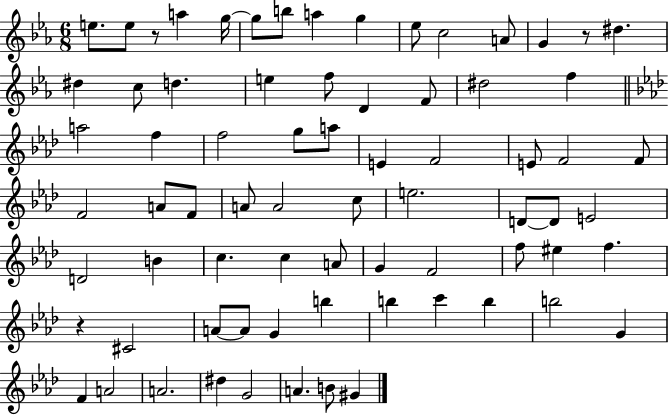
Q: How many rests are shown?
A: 3